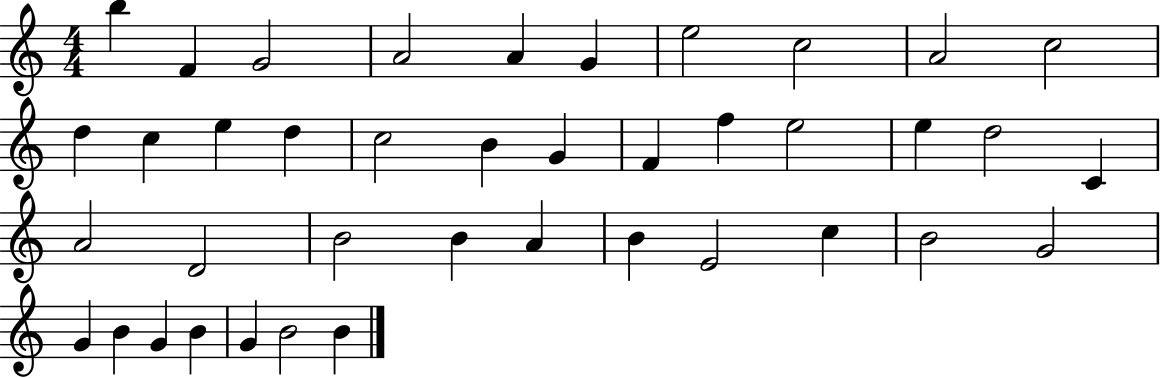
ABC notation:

X:1
T:
M:4/4
L:1/8
K:C
b2 F2 G4 | A4 A2 G2 | e4 c4 | A4 c4 |
d2 c2 e2 d2 | c4 B2 G2 | F2 f2 e4 | e2 d4 C2 |
A4 D4 | B4 B2 A2 | B2 E4 c2 | B4 G4 |
G2 B2 G2 B2 | G2 B4 B2 |]